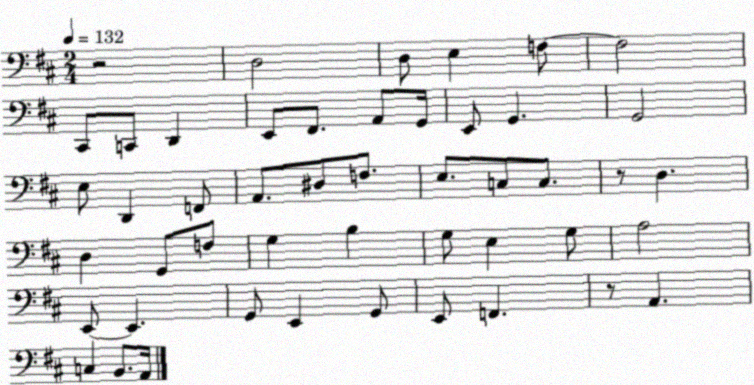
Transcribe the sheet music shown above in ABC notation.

X:1
T:
M:2/4
L:1/8
Q:1/4=132
K:D clef=bass
z4 | D,4 | D, E,2 =F,- | =F,4 |
C,, =C,, D,,2 | E,, F,,3/2 A,, G,,/2 | E,, G,,3 | G,,4 |
E, D,,2 =F,, | A,,3/2 ^D, =F,3/2 | E,3/2 =C, =C,3/2 | z D,3 |
D,2 G,, =F, | G,2 B,2 | G, E,2 G, | A,4 |
E,,- E,,3 | G,, E,,2 G,, | E,, =F,,3 | z A,,3 |
=C,2 B,,3/2 A,,/2 |]